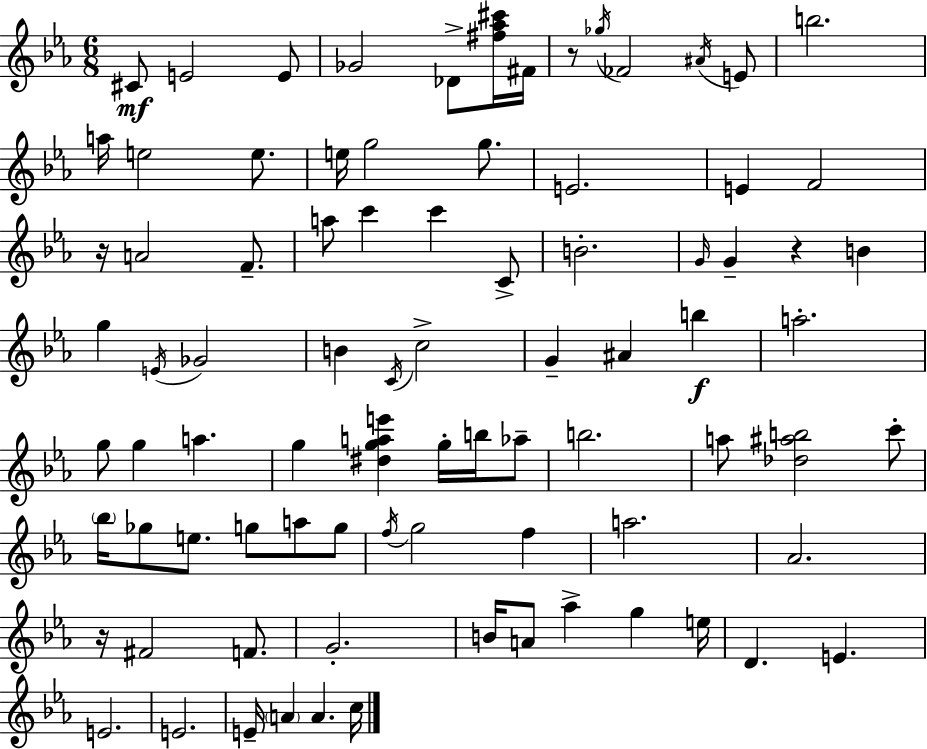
X:1
T:
M:6/8
L:1/8
K:Eb
!mf!^C =E4 =E | _G4 !accent!_D [^fa^c']/2 ^F/2 | z {/_g/2} _F4 {/^A/2} =E | =b6 |
=a/2 =e4 =e3/2 | =e/2 g4 g3/2 | =E6 | =E2 F4 |
z/2 =A4 !tenuto!F3/2 | =a c'2 c'2 !accent!C | .=B6 | {G/2} !tenuto!G2 z2 =B2 |
g2 {/=E/2} _G4 | =B2 {/C/2} !accent!c4 | !tenuto!G2 ^A2 !f!=b2 | .=a6 |
g g2 =a3 | g2 [^dg=a=e']2 .g/2 =b/2 !tenuto!_a | =b6 | =a [_d^a=b]4 .c' |
b/2 _g =e3/2 =g =a =g | {/f/2} g4 f2 | =a6 | A6 |
z/2 ^F4 =F3/2 | .G6 | =B/2 =A !accent!_a2 g2 =e/2 | D3 =E3 |
=E6 | =E6 | !tenuto!=E/2 =A2 =A3 c/2 |]